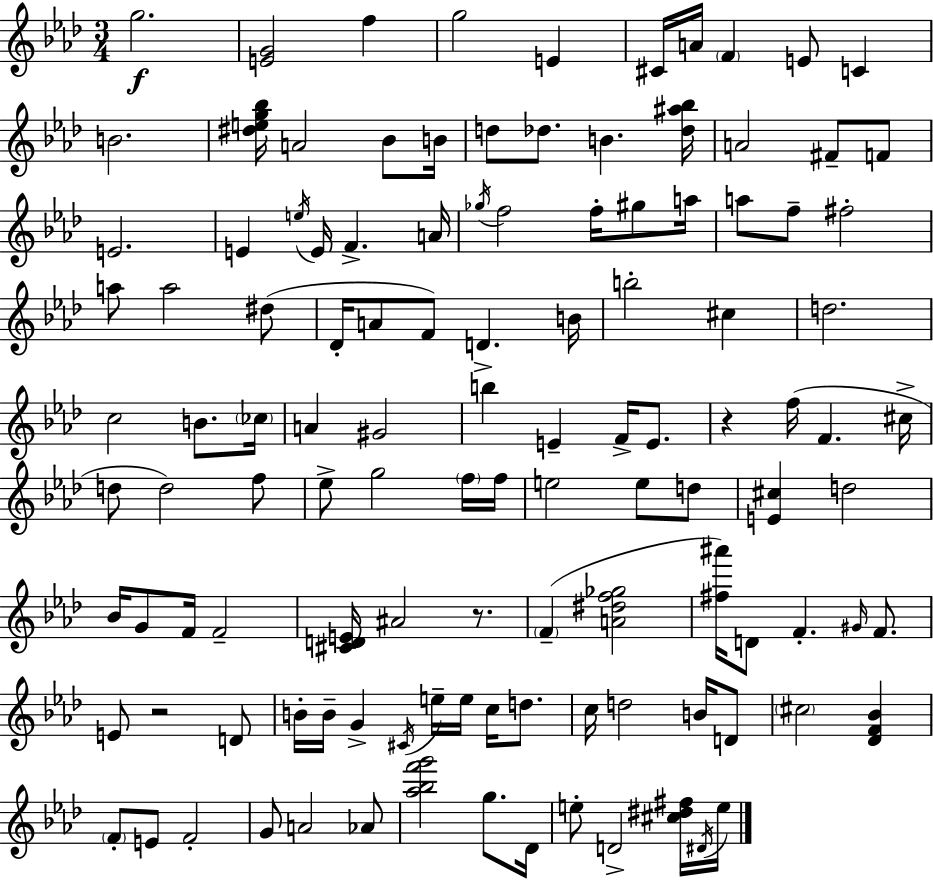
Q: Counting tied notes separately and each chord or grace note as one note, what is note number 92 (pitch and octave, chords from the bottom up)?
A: E5